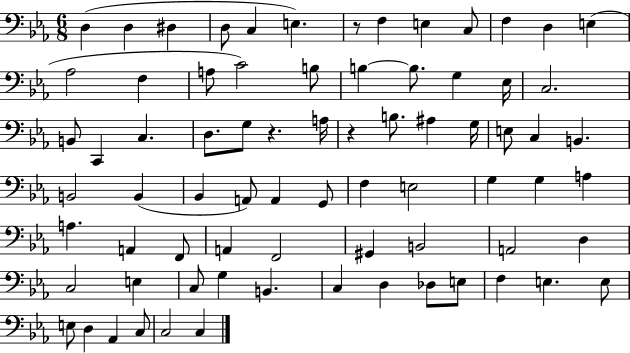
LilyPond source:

{
  \clef bass
  \numericTimeSignature
  \time 6/8
  \key ees \major
  d4( d4 dis4 | d8 c4 e4.) | r8 f4 e4 c8 | f4 d4 e4( | \break aes2 f4 | a8 c'2) b8 | b4~ b8. g4 ees16 | c2. | \break b,8 c,4 c4. | d8. g8 r4. a16 | r4 b8. ais4 g16 | e8 c4 b,4. | \break b,2 b,4( | bes,4 a,8) a,4 g,8 | f4 e2 | g4 g4 a4 | \break a4. a,4 f,8 | a,4 f,2 | gis,4 b,2 | a,2 d4 | \break c2 e4 | c8 g4 b,4. | c4 d4 des8 e8 | f4 e4. e8 | \break e8 d4 aes,4 c8 | c2 c4 | \bar "|."
}